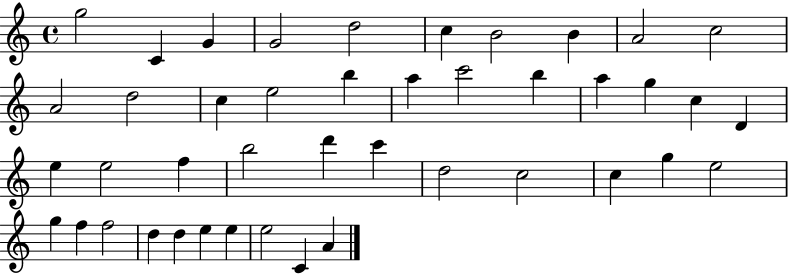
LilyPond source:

{
  \clef treble
  \time 4/4
  \defaultTimeSignature
  \key c \major
  g''2 c'4 g'4 | g'2 d''2 | c''4 b'2 b'4 | a'2 c''2 | \break a'2 d''2 | c''4 e''2 b''4 | a''4 c'''2 b''4 | a''4 g''4 c''4 d'4 | \break e''4 e''2 f''4 | b''2 d'''4 c'''4 | d''2 c''2 | c''4 g''4 e''2 | \break g''4 f''4 f''2 | d''4 d''4 e''4 e''4 | e''2 c'4 a'4 | \bar "|."
}